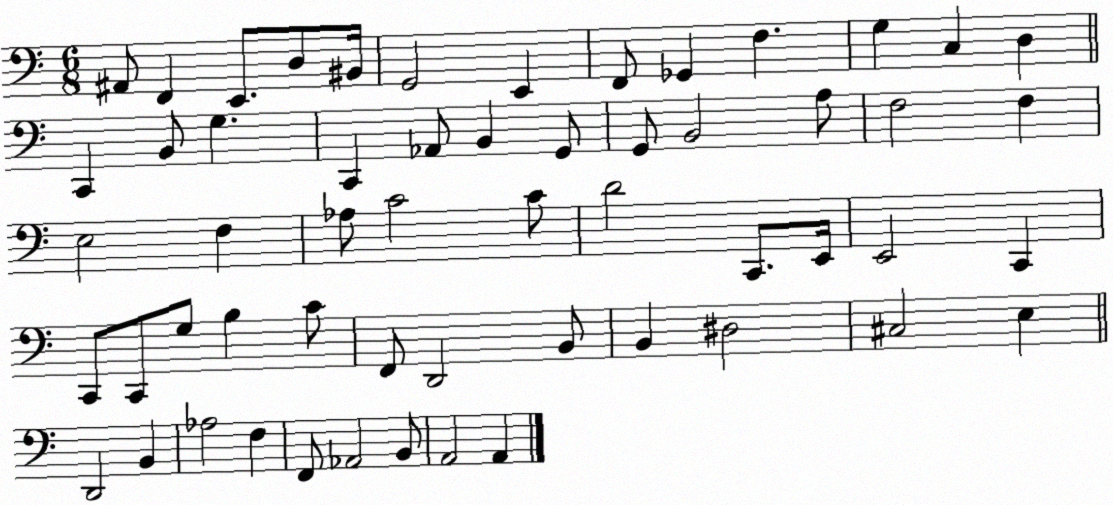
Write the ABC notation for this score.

X:1
T:
M:6/8
L:1/8
K:C clef=bass
^A,, F,,2 E,,3/2 D, ^B,,/2 | G,,4 E,,2 | F,, _G,,2 F,3 | G,2 C,2 D,2 ||
K:Am clef=bass
C,,2 B,, G,3 | C,,2 _A,, B,,2 G,, | G,, B,,4 A, | F,4 F,2 |
E,4 F,2 | _A, C4 C | D4 C,,3/2 E,,/2 | E,,4 C,,2 |
C,, C,, G, B,2 C | F,, D,,4 B,, | B,,2 ^D,4 | ^C,4 E,2 ||
K:C clef=bass
D,,4 B,,2 | _A,4 F,2 | F,, _A,,4 B,, | A,,4 A,,2 |]